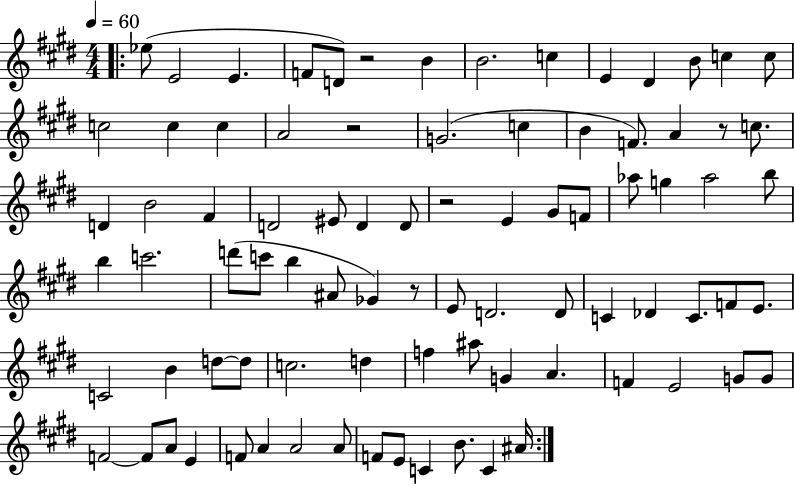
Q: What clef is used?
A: treble